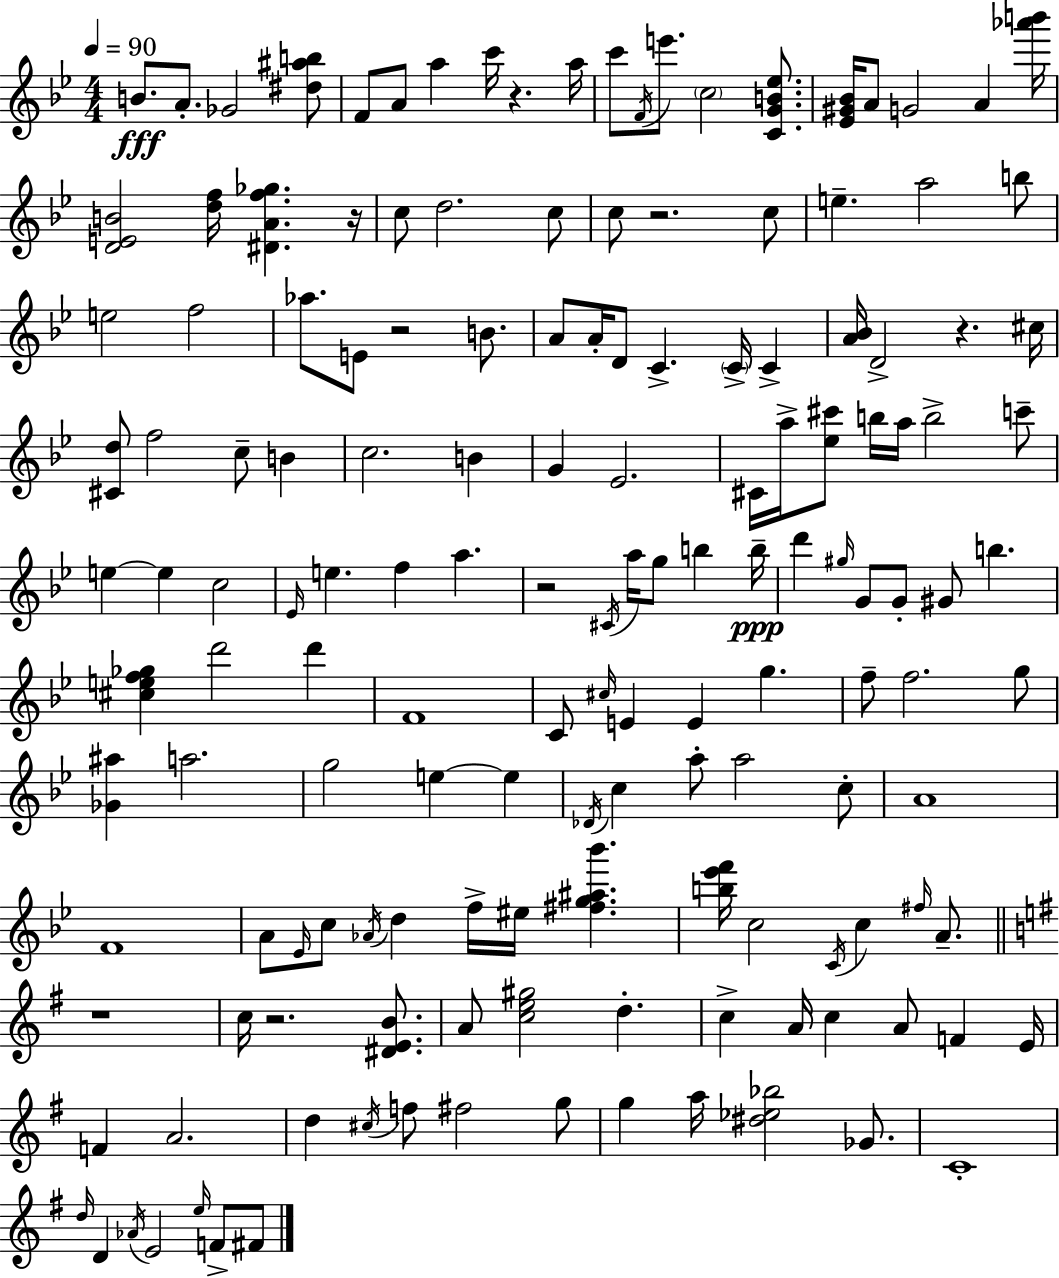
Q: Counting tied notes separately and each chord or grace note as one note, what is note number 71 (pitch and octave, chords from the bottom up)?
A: B5